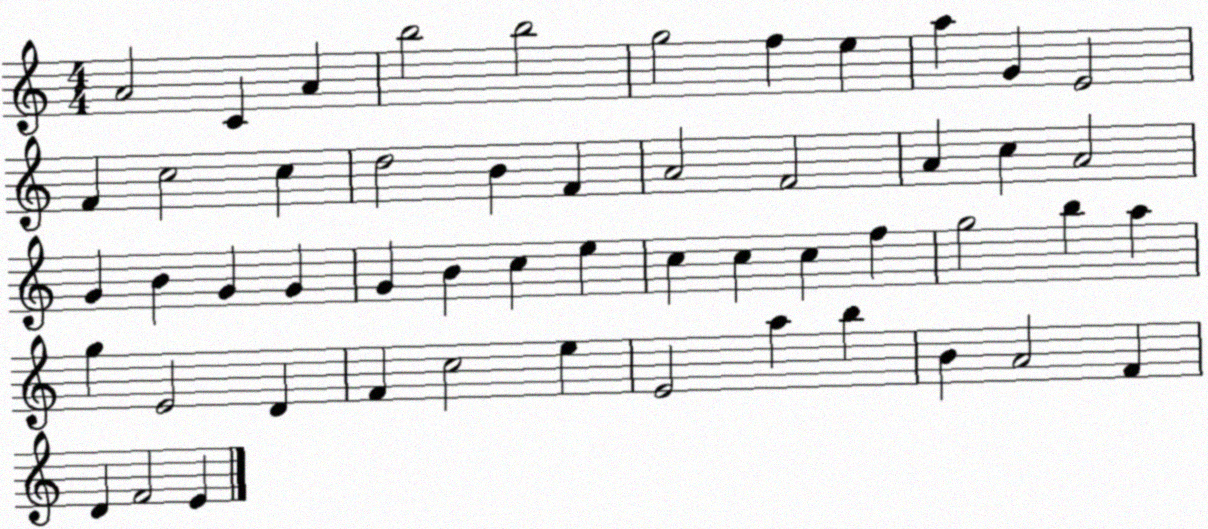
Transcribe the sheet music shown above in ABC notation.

X:1
T:
M:4/4
L:1/8
K:C
A4 C2 A2 | b4 b4 | g4 f2 e2 | a2 G2 E4 |
F2 c4 c2 | d4 B2 F2 | A4 F4 | A2 c2 A4 |
G2 B2 G2 G2 | G2 B2 c2 e2 | c2 c2 c2 f2 | g4 b2 a2 |
g2 E4 D2 | F2 c4 e2 | E4 a2 b2 | B2 A4 F2 |
D2 F4 E2 |]